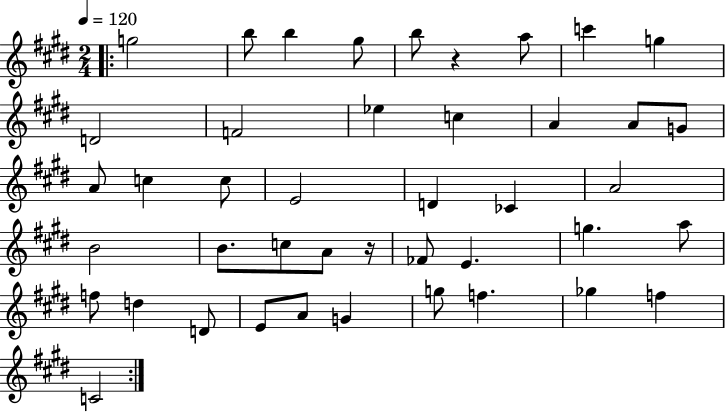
G5/h B5/e B5/q G#5/e B5/e R/q A5/e C6/q G5/q D4/h F4/h Eb5/q C5/q A4/q A4/e G4/e A4/e C5/q C5/e E4/h D4/q Cb4/q A4/h B4/h B4/e. C5/e A4/e R/s Fb4/e E4/q. G5/q. A5/e F5/e D5/q D4/e E4/e A4/e G4/q G5/e F5/q. Gb5/q F5/q C4/h